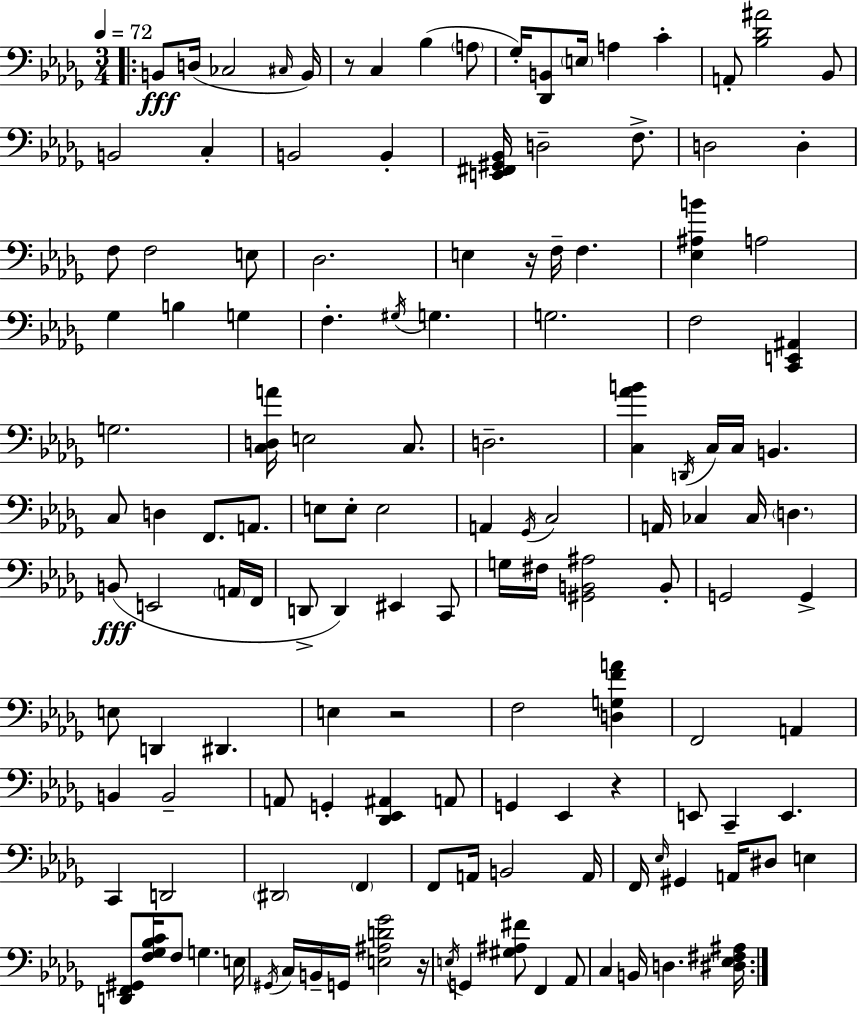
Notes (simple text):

B2/e D3/s Cb3/h {C#3/s} B2/s R/e C3/q Bb3/q A3/e Gb3/s [Db2,B2]/e E3/s A3/q C4/q A2/e [Bb3,Db4,A#4]/h Bb2/e B2/h C3/q B2/h B2/q [E2,F#2,G#2,Bb2]/s D3/h F3/e. D3/h D3/q F3/e F3/h E3/e Db3/h. E3/q R/s F3/s F3/q. [Eb3,A#3,B4]/q A3/h Gb3/q B3/q G3/q F3/q. {G#3/s} G3/q. G3/h. F3/h [C2,E2,A#2]/q G3/h. [C3,D3,A4]/s E3/h C3/e. D3/h. [C3,Ab4,B4]/q {D2/s} C3/s C3/s B2/q. C3/e D3/q F2/e. A2/e. E3/e E3/e E3/h A2/q {Gb2/s} C3/h A2/s Cb3/q Cb3/s D3/q. B2/e E2/h A2/s F2/s D2/e D2/q E#2/q C2/e G3/s F#3/s [G#2,B2,A#3]/h B2/e G2/h G2/q E3/e D2/q D#2/q. E3/q R/h F3/h [D3,G3,F4,A4]/q F2/h A2/q B2/q B2/h A2/e G2/q [Db2,Eb2,A#2]/q A2/e G2/q Eb2/q R/q E2/e C2/q E2/q. C2/q D2/h D#2/h F2/q F2/e A2/s B2/h A2/s F2/s {Eb3/s} G#2/q A2/s D#3/e E3/q [D2,F2,G#2]/e [F3,Gb3,Bb3,C4]/s F3/e G3/q. E3/s {G#2/s} C3/s B2/s G2/s [E3,A#3,D4,Gb4]/h R/s {E3/s} G2/q [G#3,A#3,F#4]/e F2/q Ab2/e C3/q B2/s D3/q. [D#3,Eb3,F#3,A#3]/s